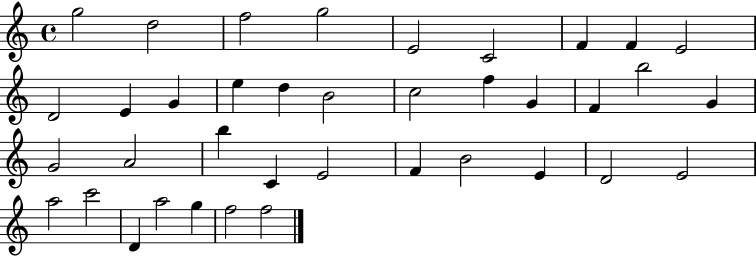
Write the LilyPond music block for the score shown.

{
  \clef treble
  \time 4/4
  \defaultTimeSignature
  \key c \major
  g''2 d''2 | f''2 g''2 | e'2 c'2 | f'4 f'4 e'2 | \break d'2 e'4 g'4 | e''4 d''4 b'2 | c''2 f''4 g'4 | f'4 b''2 g'4 | \break g'2 a'2 | b''4 c'4 e'2 | f'4 b'2 e'4 | d'2 e'2 | \break a''2 c'''2 | d'4 a''2 g''4 | f''2 f''2 | \bar "|."
}